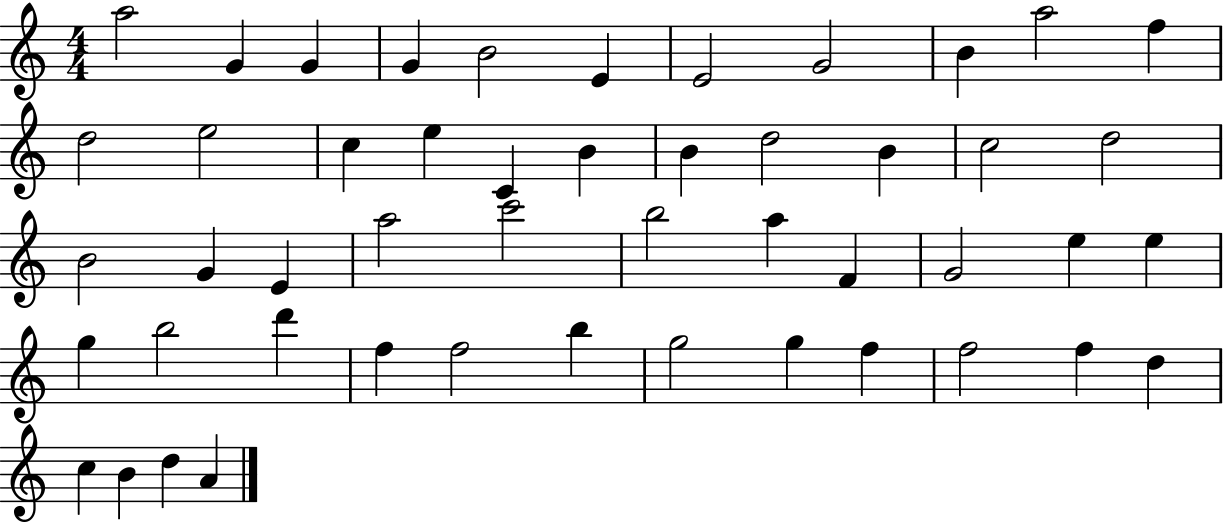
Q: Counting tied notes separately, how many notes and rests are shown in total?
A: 49